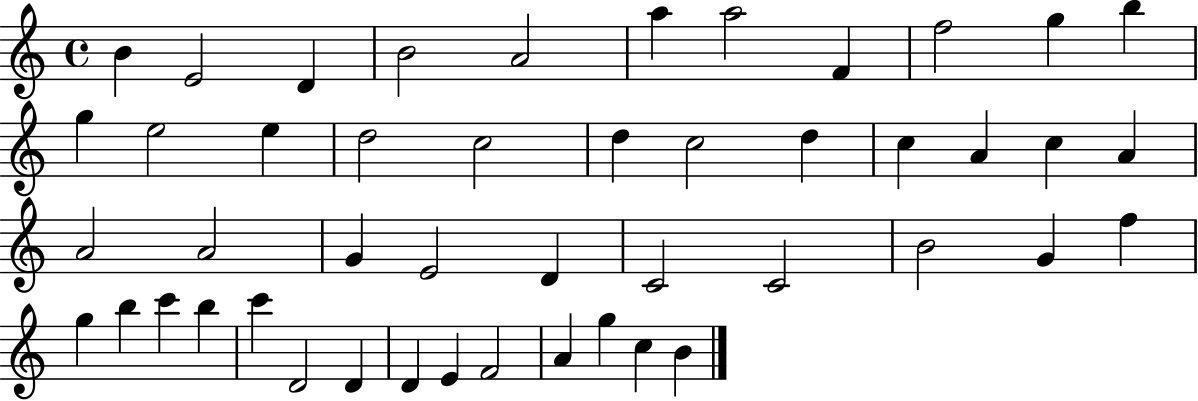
X:1
T:
M:C
L:1/8
K:C
B2 E4 D2 | B4 A4 | a2 a4 F2 | f4 g2 b2 |
g2 e4 e2 | d4 c4 | d2 c4 d2 | c2 A2 c2 A2 |
A4 A4 | G2 E4 D2 | C4 C4 | B4 G2 f2 |
g2 b2 c'2 b2 | c'2 D4 D2 | D2 E2 F4 | A2 g2 c2 B2 |]